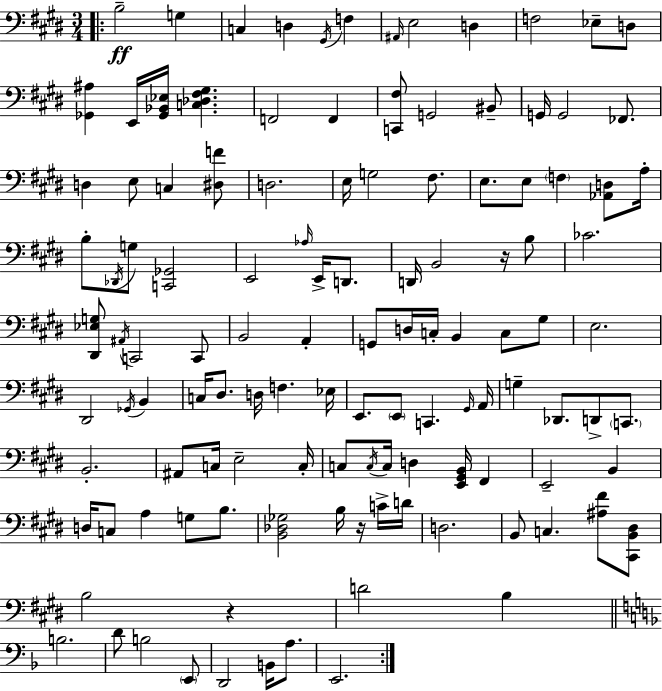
{
  \clef bass
  \numericTimeSignature
  \time 3/4
  \key e \major
  \repeat volta 2 { \bar ".|:" b2--\ff g4 | c4 d4 \acciaccatura { gis,16 } f4 | \grace { ais,16 } e2 d4 | f2 ees8-- d8 | \break <ges, ais>4 e,16 <ges, bes, ees>16 <c des fis gis>4. | f,2 f,4 | <c, fis>8 g,2 bis,8-- | g,16 g,2 fes,8. | \break d4 e8 c4 <dis f'>8 | d2. | e16 g2 fis8. | e8. e8 \parenthesize f4 <aes, d>8 a16-. | \break b8-. \acciaccatura { des,16 } g8 <c, ges,>2 | e,2 \grace { aes16 } e,16-> d,8. | d,16 b,2 r16 b8 | ces'2. | \break <dis, ees g>8 \acciaccatura { ais,16 } c,2 c,8 | b,2 a,4-. | g,8 d16 c16-. b,4 c8 gis8 | e2. | \break dis,2 \acciaccatura { ges,16 } b,4 | c16 dis8. d16 f4. ees16 | e,8. \parenthesize e,8 c,4. \grace { gis,16 } a,16 | g4-- des,8. d,8-> \parenthesize c,8. | \break b,2.-. | ais,8 c16 e2-- c16-. | c8 \acciaccatura { c16 } c16 d4 <e, gis, b,>16 fis,4 | e,2-- b,4 | \break d16 c8 a4 g8 b8. | <b, des ges>2 b16 r16 c'16-> d'16 | d2. | b,8 c4. <ais fis'>8 <cis, b, dis>8 | \break b2 r4 | d'2 b4 | \bar "||" \break \key d \minor b2. | d'8 b2 \parenthesize e,8 | d,2 b,16 a8. | e,2. | \break }
}